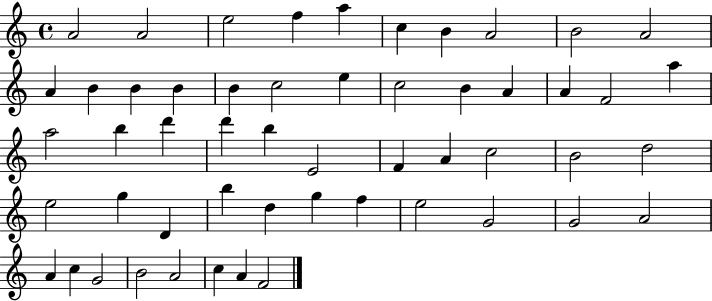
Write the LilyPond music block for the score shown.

{
  \clef treble
  \time 4/4
  \defaultTimeSignature
  \key c \major
  a'2 a'2 | e''2 f''4 a''4 | c''4 b'4 a'2 | b'2 a'2 | \break a'4 b'4 b'4 b'4 | b'4 c''2 e''4 | c''2 b'4 a'4 | a'4 f'2 a''4 | \break a''2 b''4 d'''4 | d'''4 b''4 e'2 | f'4 a'4 c''2 | b'2 d''2 | \break e''2 g''4 d'4 | b''4 d''4 g''4 f''4 | e''2 g'2 | g'2 a'2 | \break a'4 c''4 g'2 | b'2 a'2 | c''4 a'4 f'2 | \bar "|."
}